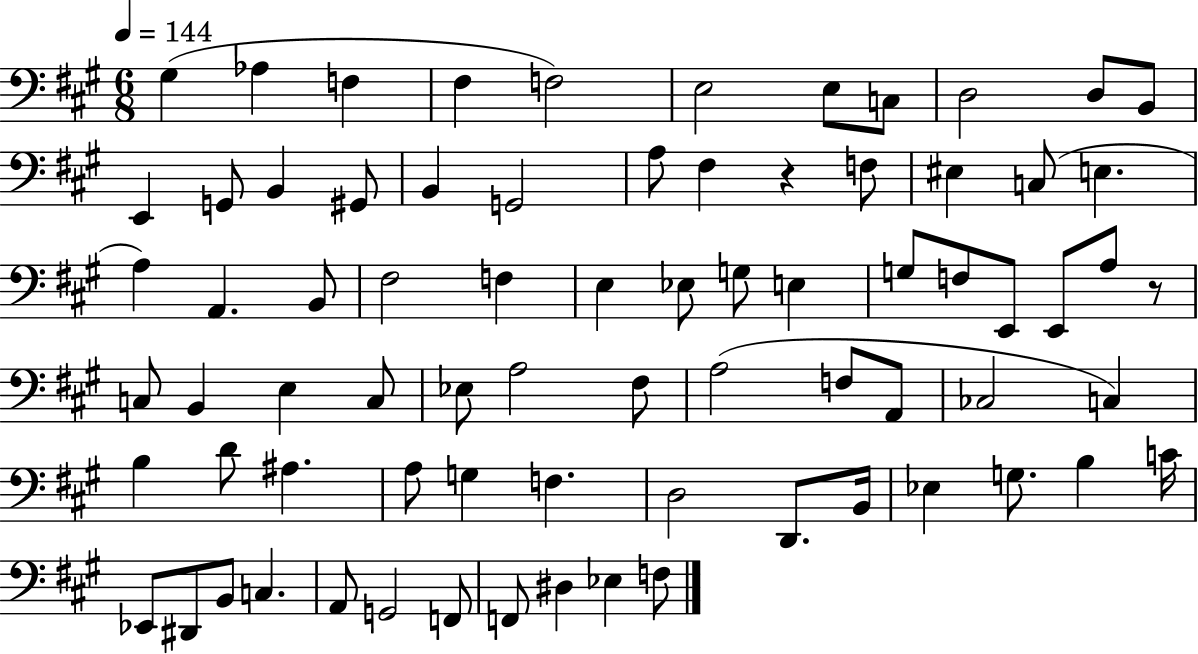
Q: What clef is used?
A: bass